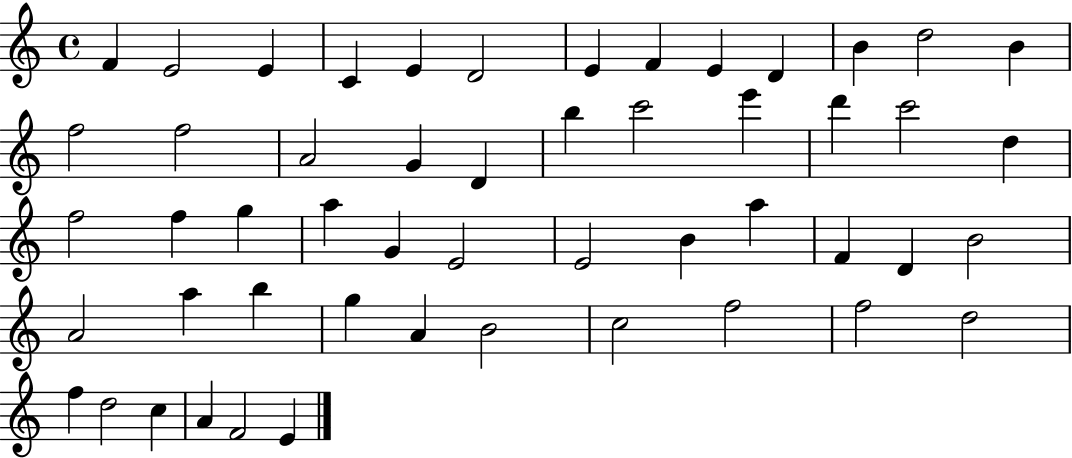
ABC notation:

X:1
T:
M:C
L:1/8
K:C
F2 E4 E2 | C2 E2 D4 | E2 F2 E2 D2 | B2 d4 B2 |
f4 f4 | A4 G2 D2 | b2 c'4 e'2 | d'2 c'4 d2 |
f4 f2 g2 | a2 G2 E4 | E4 B2 a2 | F2 D2 B4 |
A4 a2 b2 | g2 A2 B4 | c4 f4 | f4 d4 |
f2 d4 c2 | A2 F4 E2 |]